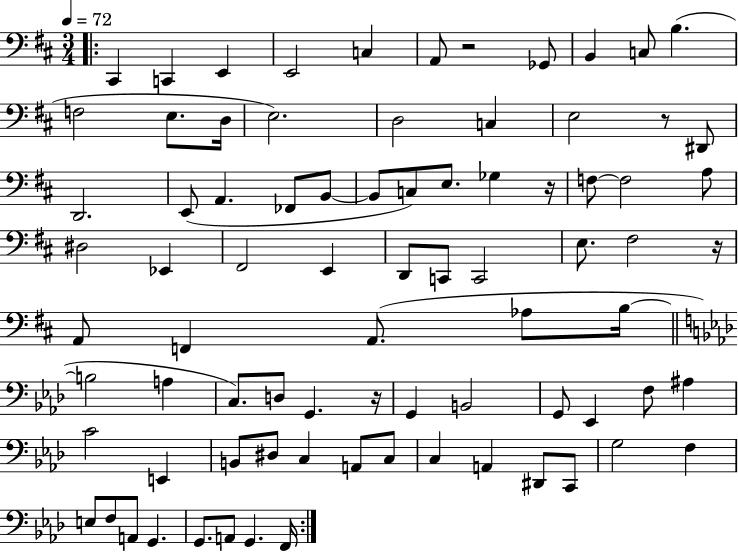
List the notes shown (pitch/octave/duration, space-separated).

C#2/q C2/q E2/q E2/h C3/q A2/e R/h Gb2/e B2/q C3/e B3/q. F3/h E3/e. D3/s E3/h. D3/h C3/q E3/h R/e D#2/e D2/h. E2/e A2/q. Fb2/e B2/e B2/e C3/e E3/e. Gb3/q R/s F3/e F3/h A3/e D#3/h Eb2/q F#2/h E2/q D2/e C2/e C2/h E3/e. F#3/h R/s A2/e F2/q A2/e. Ab3/e B3/s B3/h A3/q C3/e. D3/e G2/q. R/s G2/q B2/h G2/e Eb2/q F3/e A#3/q C4/h E2/q B2/e D#3/e C3/q A2/e C3/e C3/q A2/q D#2/e C2/e G3/h F3/q E3/e F3/e A2/e G2/q. G2/e. A2/e G2/q. F2/s